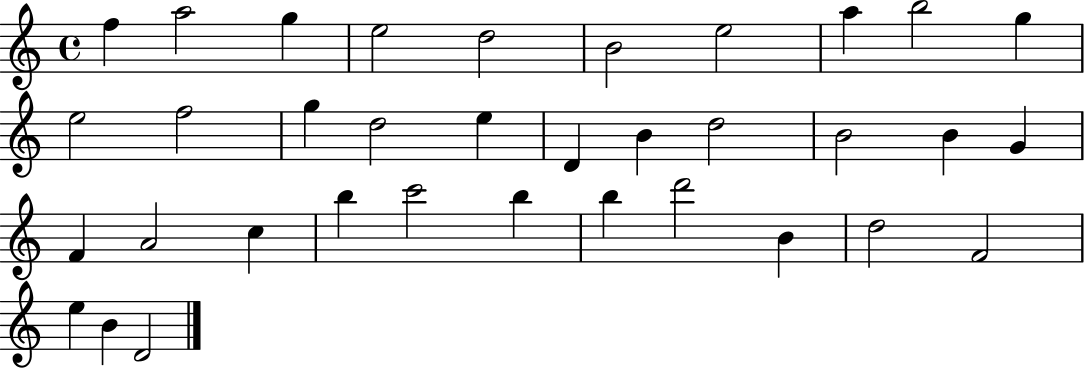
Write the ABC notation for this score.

X:1
T:
M:C
L:1/8
K:C
f2 a4 g2 | e4 d4 | B4 e4 | a2 b4 g2 |
e4 f4 | g2 d4 e2 | D2 B2 d4 | B4 B2 G2 |
F2 A4 c2 | b2 c'4 b2 | b2 d'4 B2 | d4 F4 |
e2 B2 D4 |]